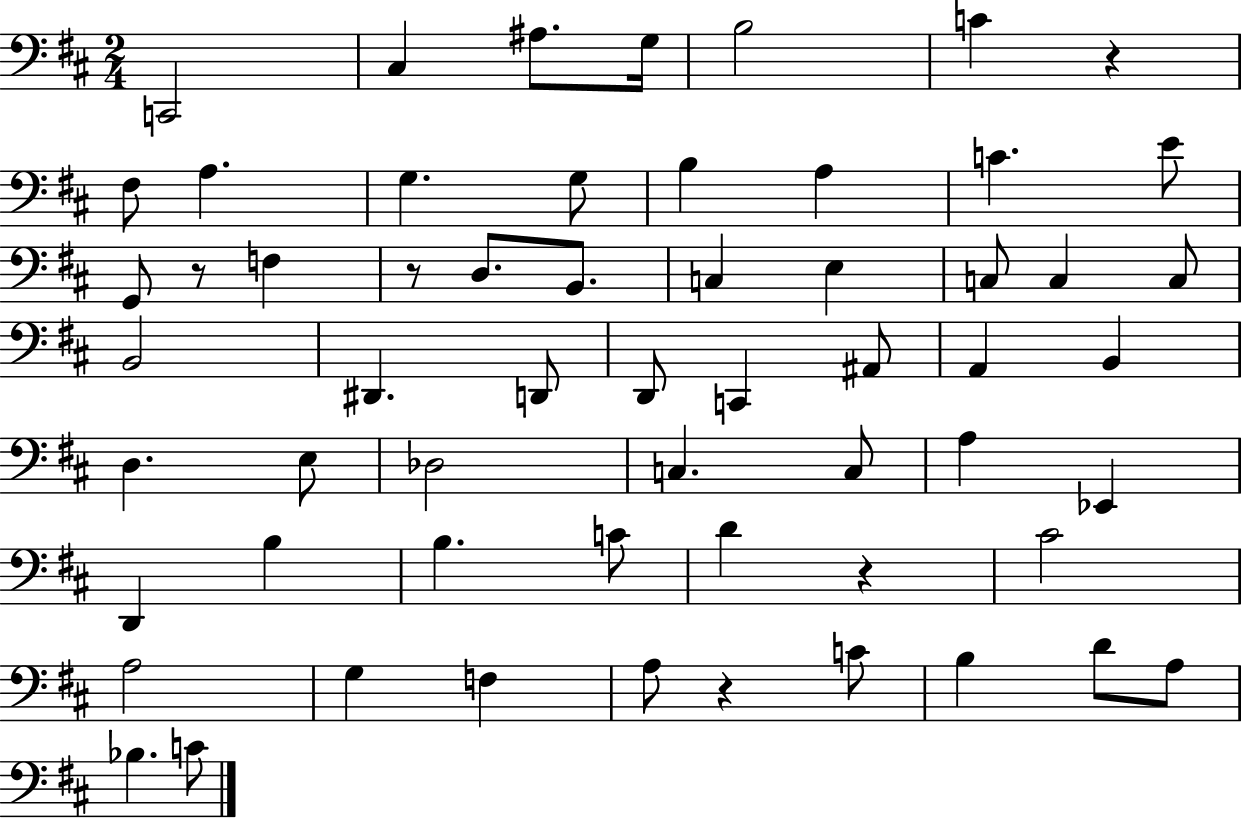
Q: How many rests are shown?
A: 5